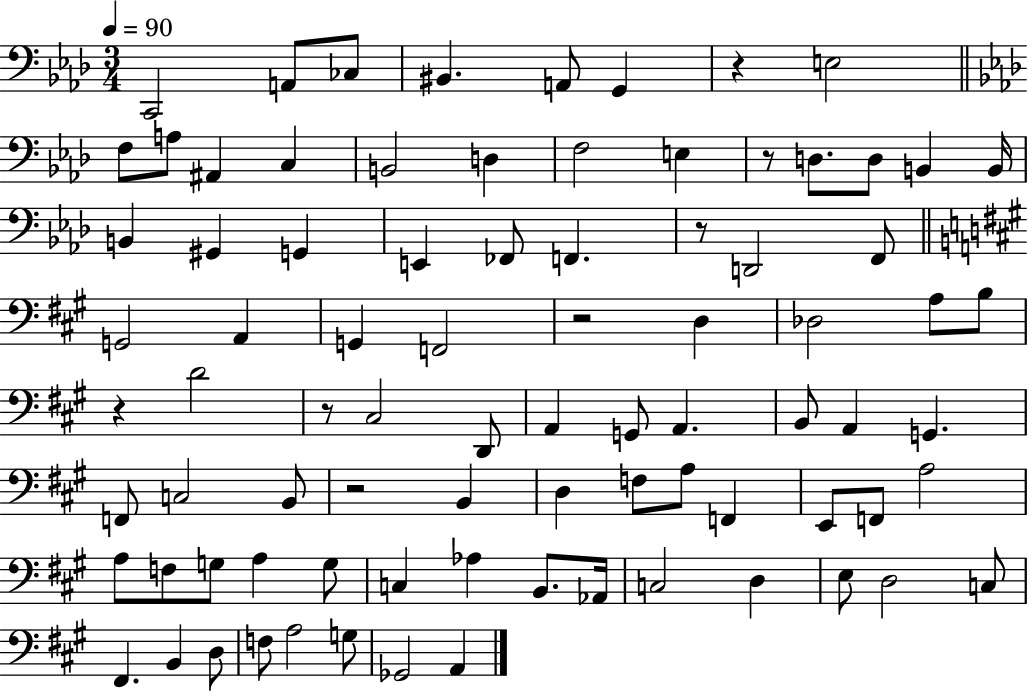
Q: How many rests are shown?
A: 7